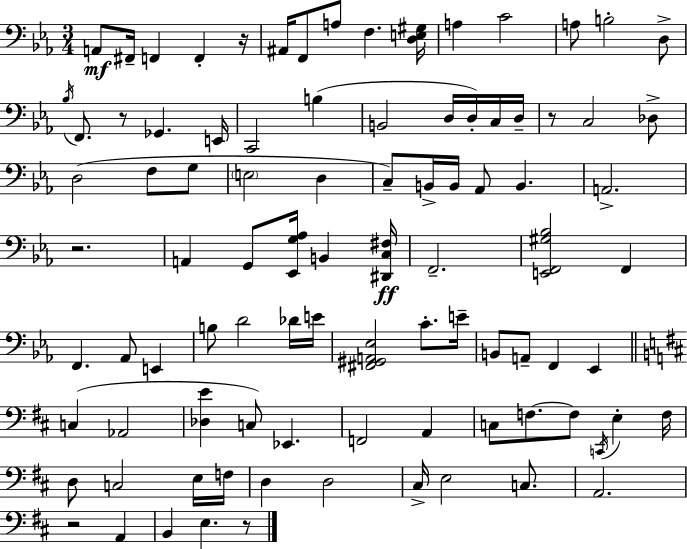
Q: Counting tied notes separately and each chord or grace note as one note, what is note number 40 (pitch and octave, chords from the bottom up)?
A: G2